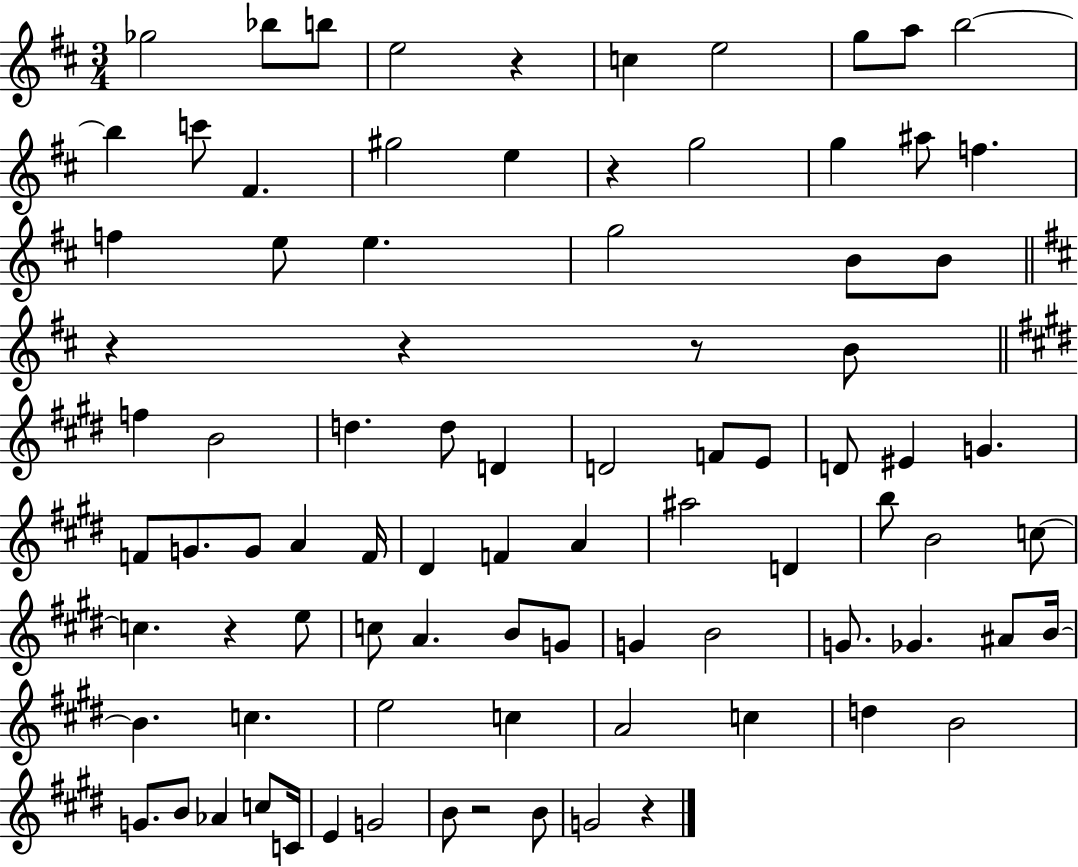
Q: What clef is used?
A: treble